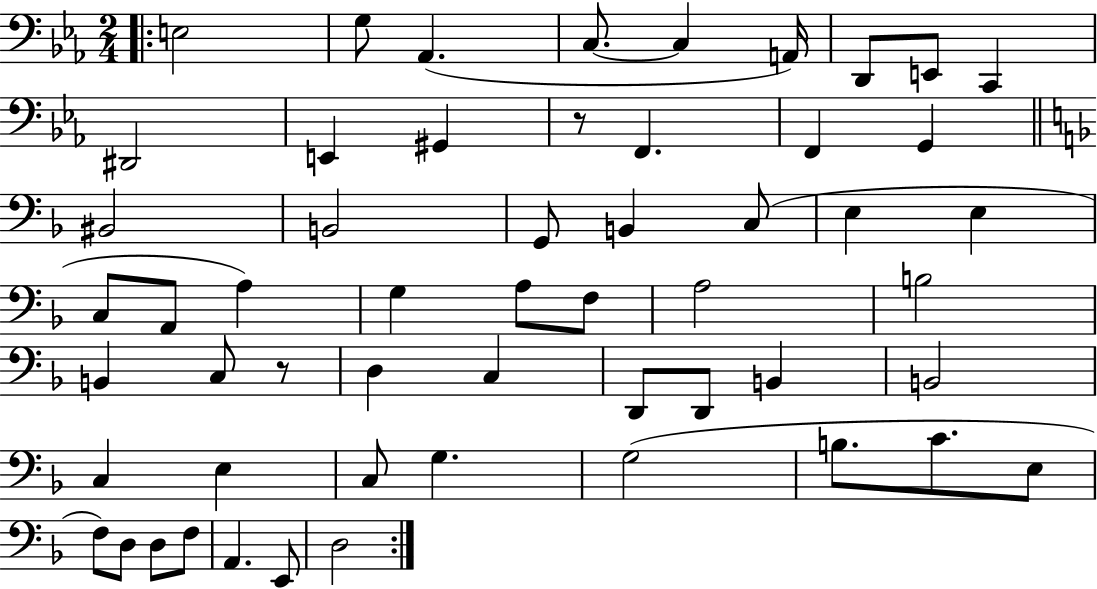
E3/h G3/e Ab2/q. C3/e. C3/q A2/s D2/e E2/e C2/q D#2/h E2/q G#2/q R/e F2/q. F2/q G2/q B#2/h B2/h G2/e B2/q C3/e E3/q E3/q C3/e A2/e A3/q G3/q A3/e F3/e A3/h B3/h B2/q C3/e R/e D3/q C3/q D2/e D2/e B2/q B2/h C3/q E3/q C3/e G3/q. G3/h B3/e. C4/e. E3/e F3/e D3/e D3/e F3/e A2/q. E2/e D3/h